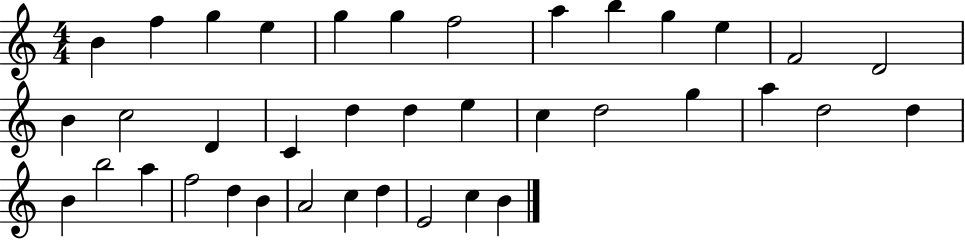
B4/q F5/q G5/q E5/q G5/q G5/q F5/h A5/q B5/q G5/q E5/q F4/h D4/h B4/q C5/h D4/q C4/q D5/q D5/q E5/q C5/q D5/h G5/q A5/q D5/h D5/q B4/q B5/h A5/q F5/h D5/q B4/q A4/h C5/q D5/q E4/h C5/q B4/q